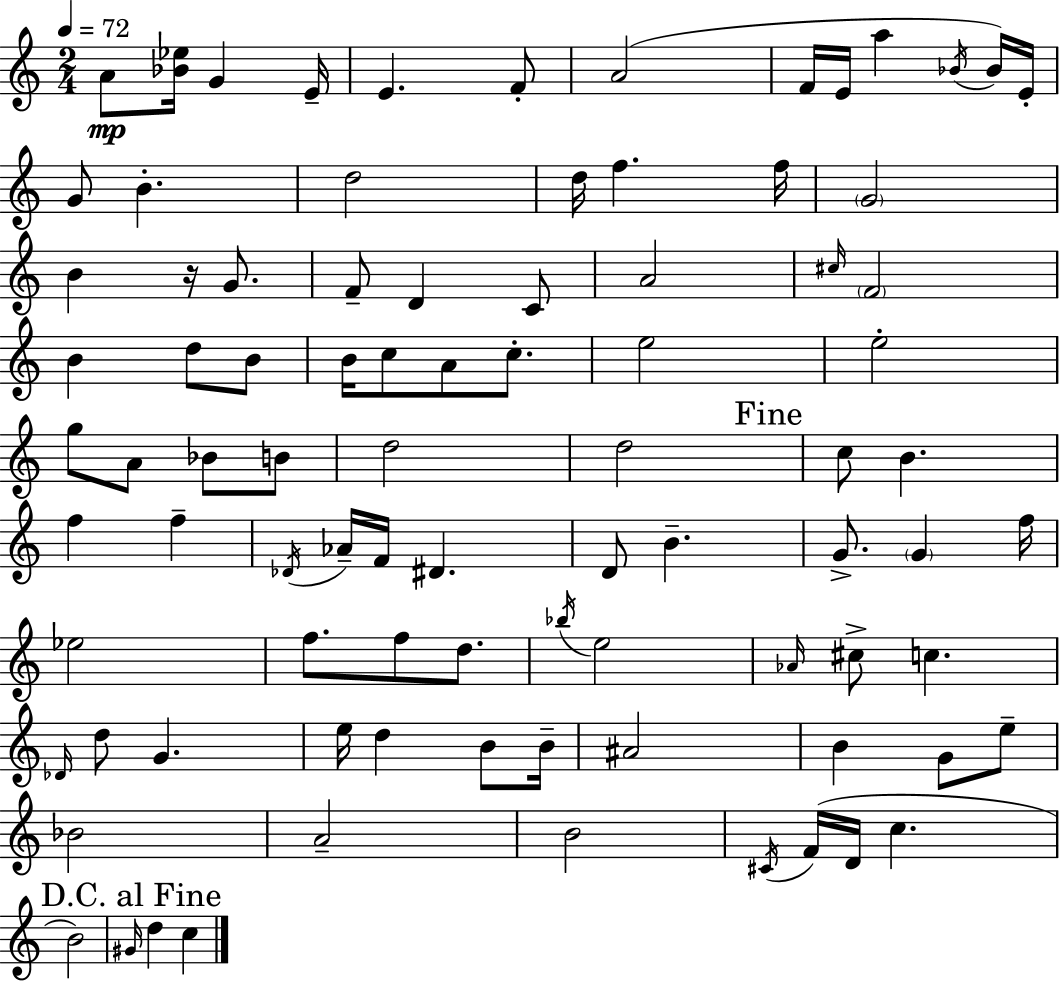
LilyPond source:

{
  \clef treble
  \numericTimeSignature
  \time 2/4
  \key c \major
  \tempo 4 = 72
  a'8\mp <bes' ees''>16 g'4 e'16-- | e'4. f'8-. | a'2( | f'16 e'16 a''4 \acciaccatura { bes'16 }) bes'16 e'16-. | \break g'8 b'4.-. | d''2 | d''16 f''4. f''16 | \parenthesize g'2 | \break b'4 r16 g'8. | f'8-- d'4 c'8 | a'2 | \grace { cis''16 } \parenthesize f'2 | \break b'4 d''8 b'8 | b'16 c''8 a'8 c''8.-. | e''2 | e''2-. | \break g''8 a'8 bes'8 b'8 | d''2 | d''2 | \once \override Score.RehearsalMark.break-visibility = #begin-of-line-invisible \once \override Score.RehearsalMark.self-alignment-X = #RIGHT \mark "Fine" c''8 b'4. | \break f''4 f''4-- | \acciaccatura { des'16 } aes'16-- f'16 dis'4. | d'8 b'4.-- | g'8.-> \parenthesize g'4 f''16 | \break ees''2 | f''8. f''8 d''8. | \acciaccatura { bes''16 } e''2 | \grace { aes'16 } cis''8-> c''4. | \break \grace { des'16 } d''8 g'4. | e''16 d''4 b'8 b'16-- | ais'2 | b'4 g'8 e''8-- | \break bes'2 | a'2-- | b'2 | \acciaccatura { cis'16 } f'16( d'16 c''4. | \break b'2) | \grace { gis'16 } d''4 c''4 | \once \override Score.RehearsalMark.break-visibility = #begin-of-line-invisible \once \override Score.RehearsalMark.self-alignment-X = #RIGHT \mark "D.C. al Fine" \bar "|."
}